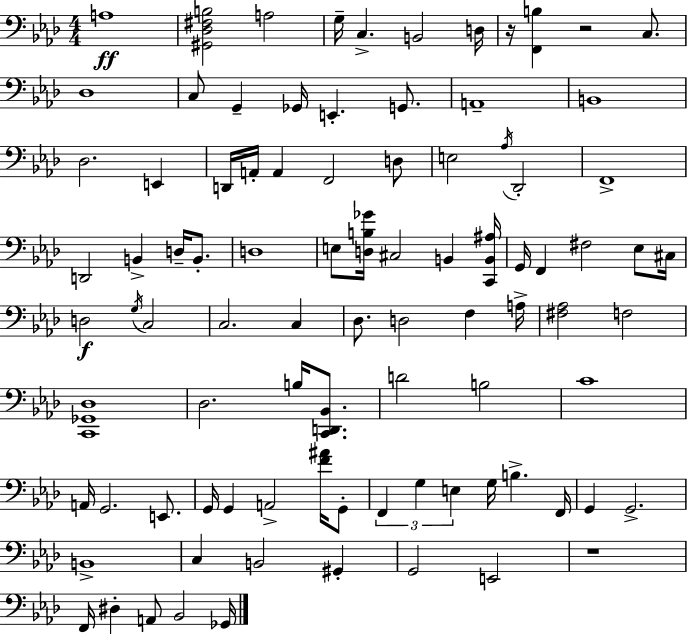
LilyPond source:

{
  \clef bass
  \numericTimeSignature
  \time 4/4
  \key f \minor
  a1\ff | <gis, des fis b>2 a2 | g16-- c4.-> b,2 d16 | r16 <f, b>4 r2 c8. | \break des1 | c8 g,4-- ges,16 e,4.-. g,8. | a,1-- | b,1 | \break des2. e,4 | d,16 a,16-. a,4 f,2 d8 | e2 \acciaccatura { aes16 } des,2-. | f,1-> | \break d,2 b,4-> d16-- b,8.-. | d1 | e8 <d b ges'>16 cis2 b,4 <c, b, ais>16 | g,16 f,4 fis2 ees8 cis16 | \break d2\f \acciaccatura { g16 } c2 | c2. c4 | des8. d2 f4 a16-> | <fis aes>2 f2 | \break <c, ges, des>1 | des2. b16 <c, d, bes,>8. | d'2 b2 | c'1 | \break a,16 g,2. e,8. | g,16 g,4 a,2-> <f' ais'>16 g,8-. | \tuplet 3/2 { f,4 g4 e4 } g16 b4.-> f,16 | g,4 g,2.-> | \break b,1-> | c4 b,2 gis,4-. | g,2 e,2 | r1 | \break f,16 dis4-. a,8 bes,2 ges,16 | \bar "|."
}